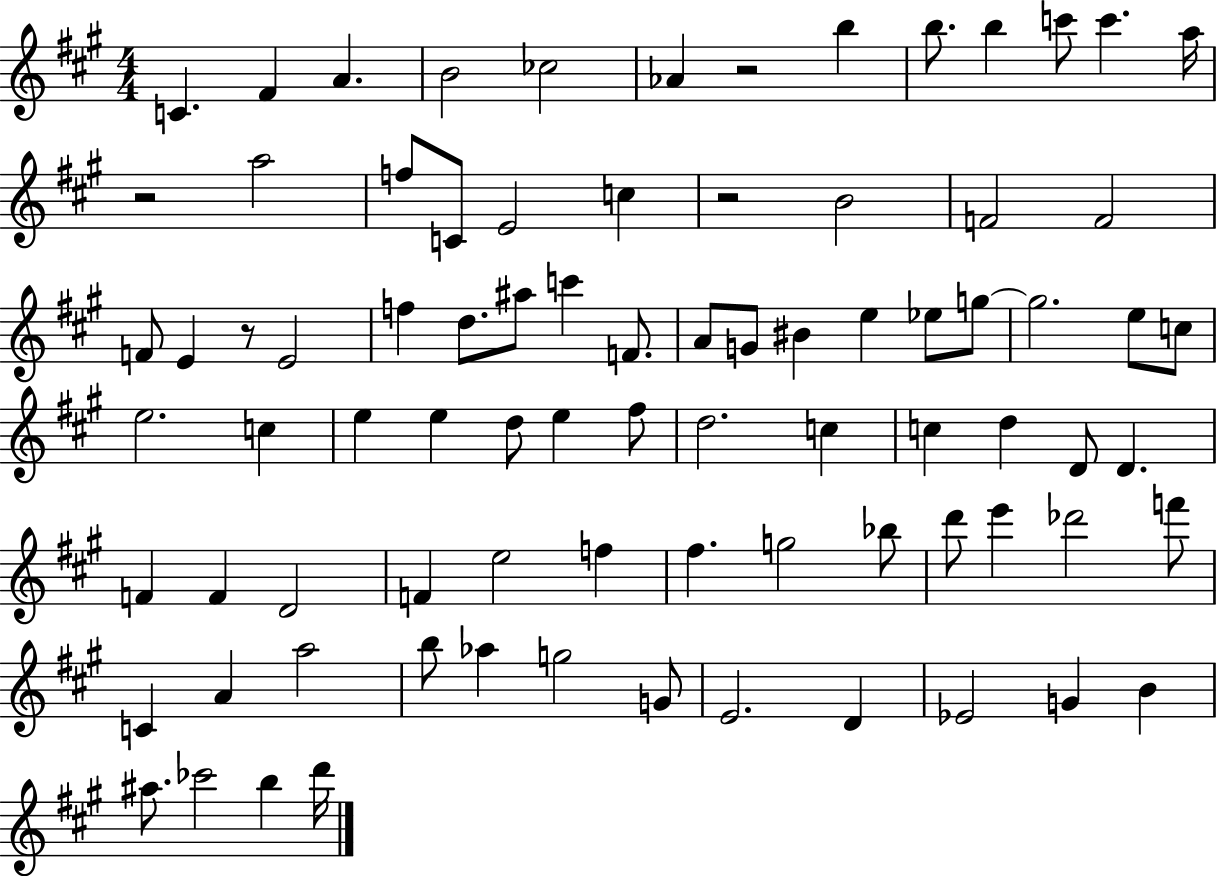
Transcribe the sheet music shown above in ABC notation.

X:1
T:
M:4/4
L:1/8
K:A
=C3 F2 A3 | B4 _c4 | _A2 z4 b2 | b3/2 b2 =c' =c'3 a/2 |
z4 a4 | =f =C E4 =c2 | z4 B4 | =F4 =F4 |
=F E2 z E4 | =f2 d3/2 ^a =c'2 =F3/2 | A =G ^B2 e2 _e =g- | =g6 e =c |
e6 =c2 | e2 e2 d e2 f | d6 =c2 | =c2 d2 D D3 |
=F2 =F2 D4 | =F2 e4 =f2 | f3 =g4 _b | d' e'2 _d'4 =f' |
=C2 A2 a4 | b _a2 =g4 =G | E6 D2 | _E4 =G2 B2 |
^a3/2 _c'4 b2 d'/2 |]